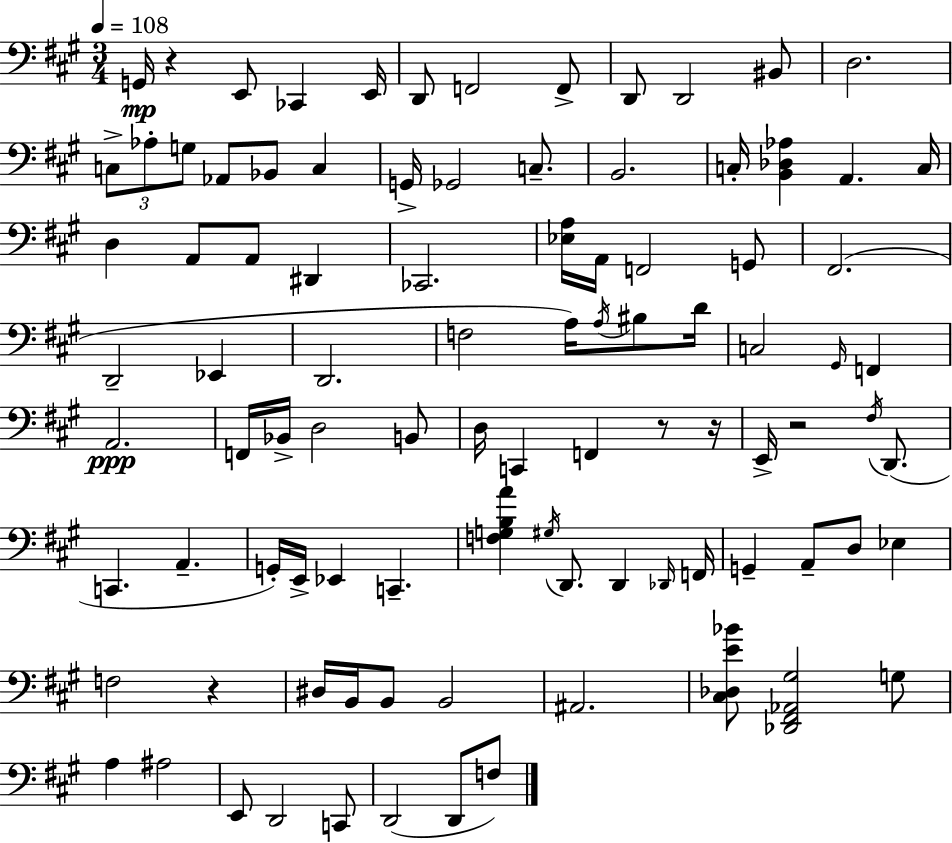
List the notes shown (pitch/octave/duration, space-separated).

G2/s R/q E2/e Cb2/q E2/s D2/e F2/h F2/e D2/e D2/h B#2/e D3/h. 3(C3/e Ab3/e G3/e) Ab2/e Bb2/e C3/q G2/s Gb2/h C3/e. B2/h. C3/s [B2,Db3,Ab3]/q A2/q. C3/s D3/q A2/e A2/e D#2/q Cb2/h. [Eb3,A3]/s A2/s F2/h G2/e F#2/h. D2/h Eb2/q D2/h. F3/h A3/s {A3/s} B#3/e D4/s C3/h {G#2/s} F2/q A2/h. F2/s Bb2/s D3/h B2/e D3/s C2/q F2/q R/e R/s E2/s R/h {F#3/s} D2/e. C2/q. A2/q. G2/s E2/s Eb2/q C2/q. [F3,G3,B3,A4]/q {G#3/s} D2/e. D2/q {Db2/s} F2/s G2/q A2/e D3/e Eb3/q F3/h R/q D#3/s B2/s B2/e B2/h A#2/h. [C#3,Db3,E4,Bb4]/e [Db2,F#2,Ab2,G#3]/h G3/e A3/q A#3/h E2/e D2/h C2/e D2/h D2/e F3/e